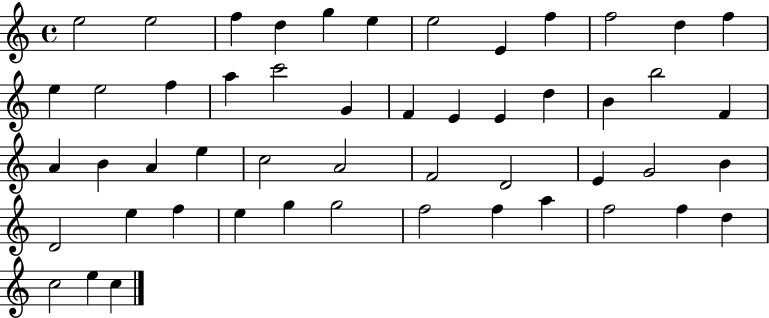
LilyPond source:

{
  \clef treble
  \time 4/4
  \defaultTimeSignature
  \key c \major
  e''2 e''2 | f''4 d''4 g''4 e''4 | e''2 e'4 f''4 | f''2 d''4 f''4 | \break e''4 e''2 f''4 | a''4 c'''2 g'4 | f'4 e'4 e'4 d''4 | b'4 b''2 f'4 | \break a'4 b'4 a'4 e''4 | c''2 a'2 | f'2 d'2 | e'4 g'2 b'4 | \break d'2 e''4 f''4 | e''4 g''4 g''2 | f''2 f''4 a''4 | f''2 f''4 d''4 | \break c''2 e''4 c''4 | \bar "|."
}